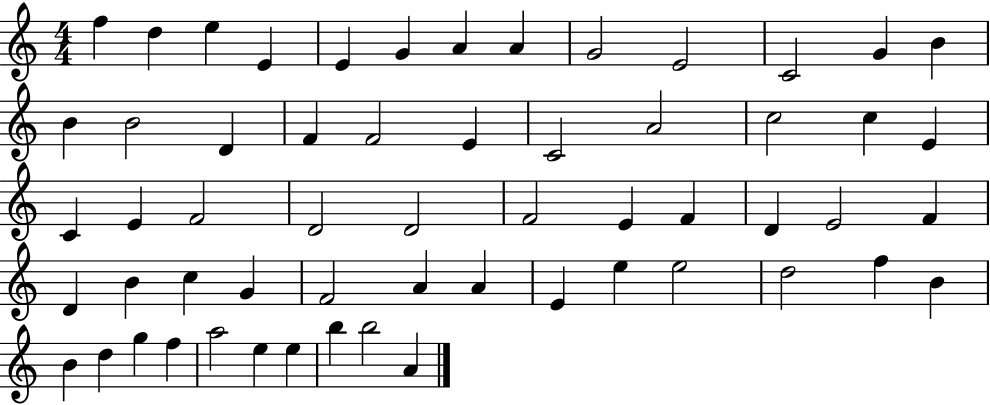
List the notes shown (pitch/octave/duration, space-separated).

F5/q D5/q E5/q E4/q E4/q G4/q A4/q A4/q G4/h E4/h C4/h G4/q B4/q B4/q B4/h D4/q F4/q F4/h E4/q C4/h A4/h C5/h C5/q E4/q C4/q E4/q F4/h D4/h D4/h F4/h E4/q F4/q D4/q E4/h F4/q D4/q B4/q C5/q G4/q F4/h A4/q A4/q E4/q E5/q E5/h D5/h F5/q B4/q B4/q D5/q G5/q F5/q A5/h E5/q E5/q B5/q B5/h A4/q